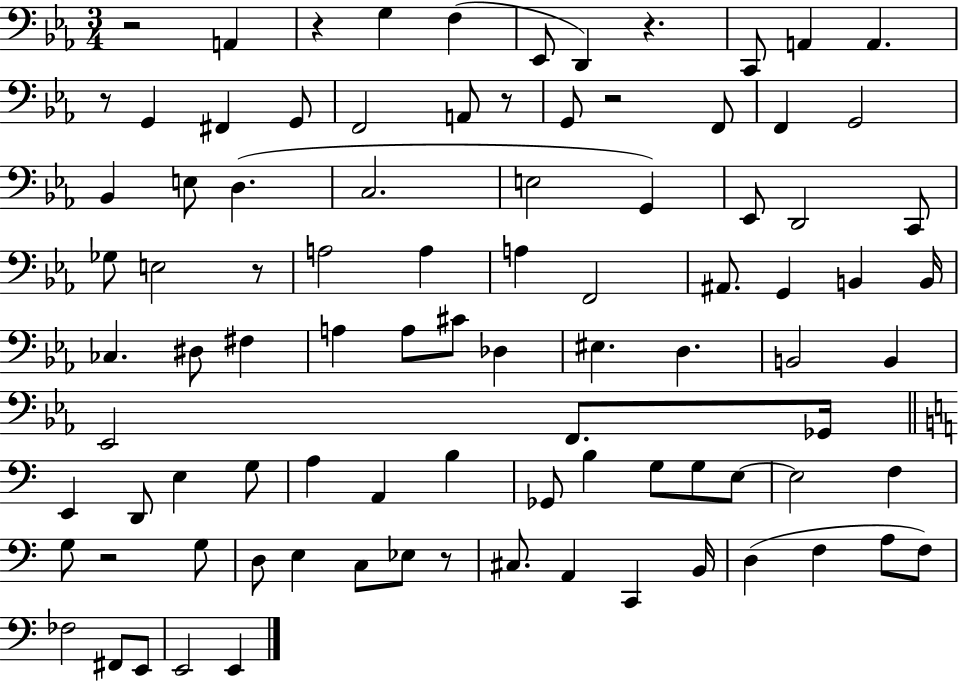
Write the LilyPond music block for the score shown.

{
  \clef bass
  \numericTimeSignature
  \time 3/4
  \key ees \major
  r2 a,4 | r4 g4 f4( | ees,8 d,4) r4. | c,8 a,4 a,4. | \break r8 g,4 fis,4 g,8 | f,2 a,8 r8 | g,8 r2 f,8 | f,4 g,2 | \break bes,4 e8 d4.( | c2. | e2 g,4) | ees,8 d,2 c,8 | \break ges8 e2 r8 | a2 a4 | a4 f,2 | ais,8. g,4 b,4 b,16 | \break ces4. dis8 fis4 | a4 a8 cis'8 des4 | eis4. d4. | b,2 b,4 | \break ees,2 f,8. ges,16 | \bar "||" \break \key c \major e,4 d,8 e4 g8 | a4 a,4 b4 | ges,8 b4 g8 g8 e8~ | e2 f4 | \break g8 r2 g8 | d8 e4 c8 ees8 r8 | cis8. a,4 c,4 b,16 | d4( f4 a8 f8) | \break fes2 fis,8 e,8 | e,2 e,4 | \bar "|."
}